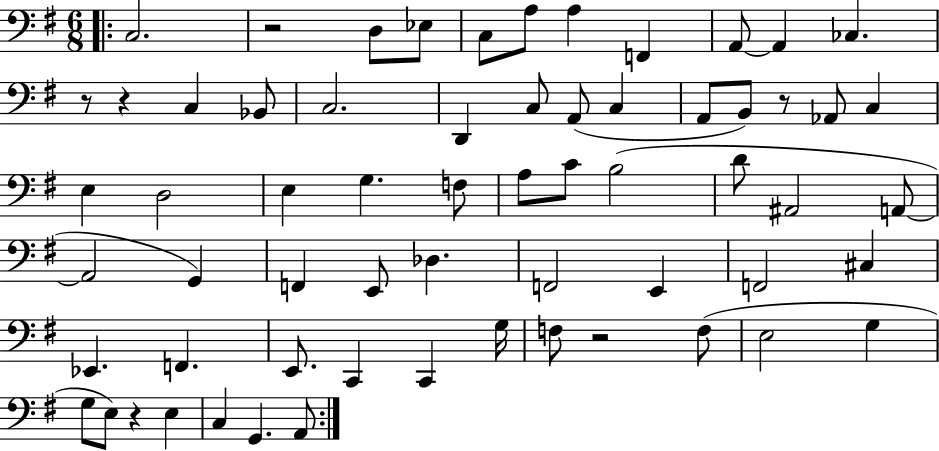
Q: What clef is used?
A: bass